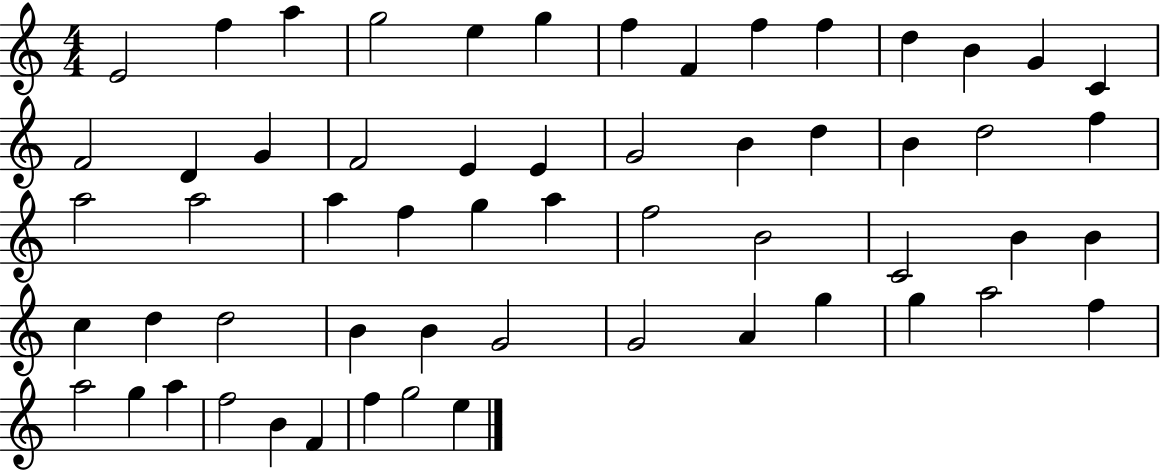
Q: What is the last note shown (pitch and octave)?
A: E5